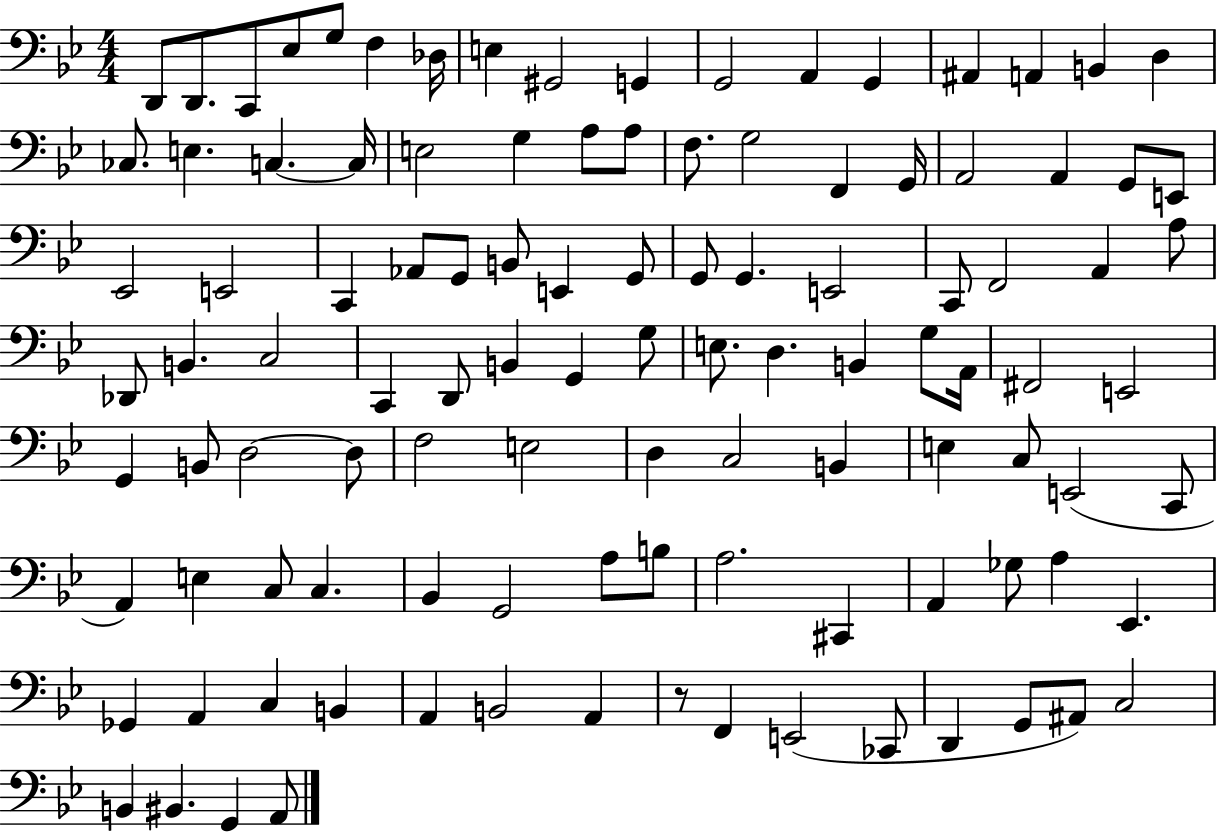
D2/e D2/e. C2/e Eb3/e G3/e F3/q Db3/s E3/q G#2/h G2/q G2/h A2/q G2/q A#2/q A2/q B2/q D3/q Cb3/e. E3/q. C3/q. C3/s E3/h G3/q A3/e A3/e F3/e. G3/h F2/q G2/s A2/h A2/q G2/e E2/e Eb2/h E2/h C2/q Ab2/e G2/e B2/e E2/q G2/e G2/e G2/q. E2/h C2/e F2/h A2/q A3/e Db2/e B2/q. C3/h C2/q D2/e B2/q G2/q G3/e E3/e. D3/q. B2/q G3/e A2/s F#2/h E2/h G2/q B2/e D3/h D3/e F3/h E3/h D3/q C3/h B2/q E3/q C3/e E2/h C2/e A2/q E3/q C3/e C3/q. Bb2/q G2/h A3/e B3/e A3/h. C#2/q A2/q Gb3/e A3/q Eb2/q. Gb2/q A2/q C3/q B2/q A2/q B2/h A2/q R/e F2/q E2/h Cb2/e D2/q G2/e A#2/e C3/h B2/q B#2/q. G2/q A2/e